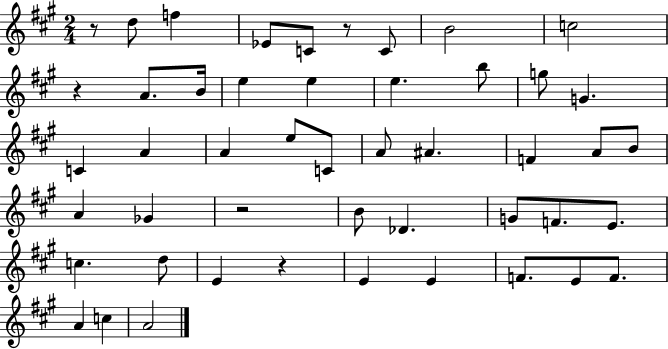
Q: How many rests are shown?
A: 5